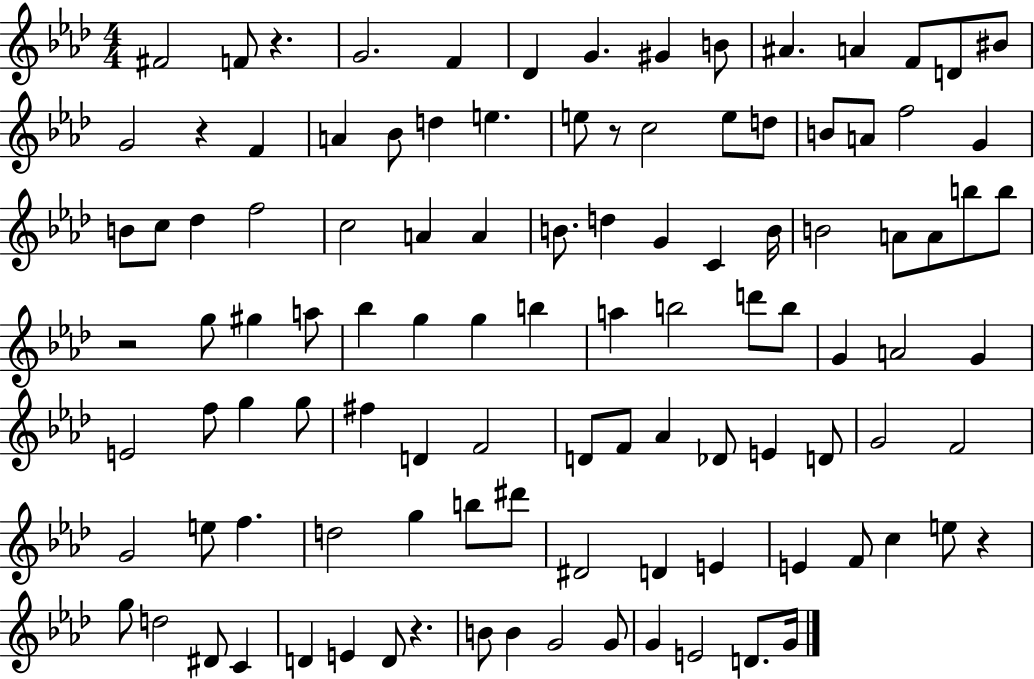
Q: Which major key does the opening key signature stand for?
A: Ab major